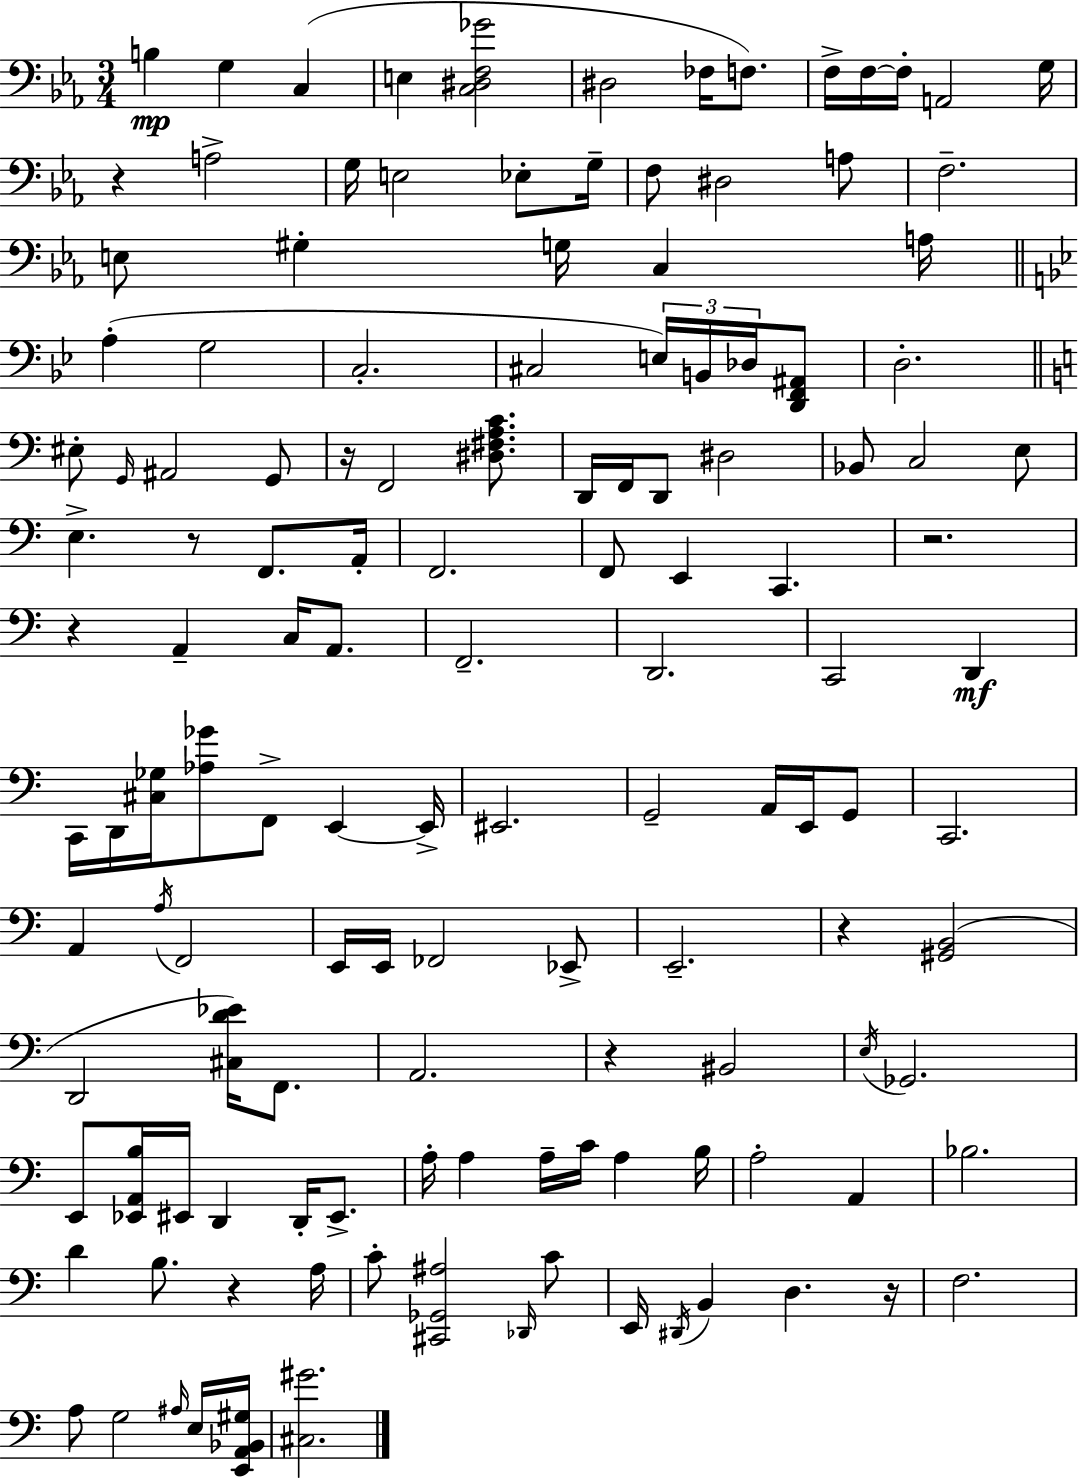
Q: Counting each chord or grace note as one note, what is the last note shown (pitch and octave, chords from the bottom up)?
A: [C#3,G#4]